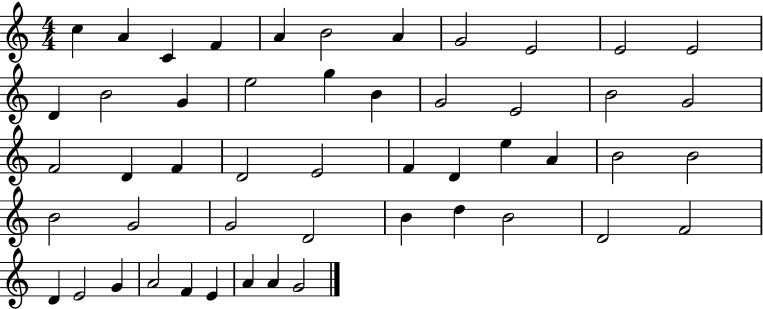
C5/q A4/q C4/q F4/q A4/q B4/h A4/q G4/h E4/h E4/h E4/h D4/q B4/h G4/q E5/h G5/q B4/q G4/h E4/h B4/h G4/h F4/h D4/q F4/q D4/h E4/h F4/q D4/q E5/q A4/q B4/h B4/h B4/h G4/h G4/h D4/h B4/q D5/q B4/h D4/h F4/h D4/q E4/h G4/q A4/h F4/q E4/q A4/q A4/q G4/h